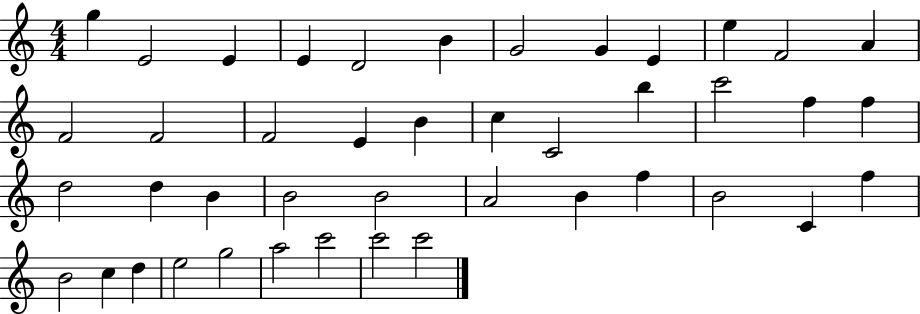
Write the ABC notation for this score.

X:1
T:
M:4/4
L:1/8
K:C
g2 E4 E2 | E2 D4 B2 | G4 G2 E2 | e2 F4 A2 |
F4 F4 | F4 E2 B2 | c2 C4 b2 | c'4 f2 f2 |
d4 d2 B2 | B4 B4 | A4 B2 f2 | B4 C2 f2 |
B4 c2 d2 | e4 g4 | a4 c'4 | c'4 c'4 |]